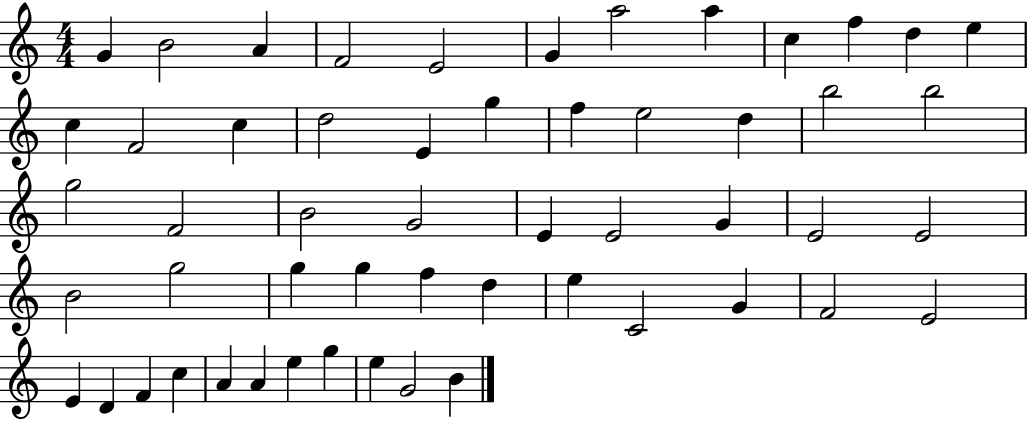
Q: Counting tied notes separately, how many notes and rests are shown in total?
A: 54